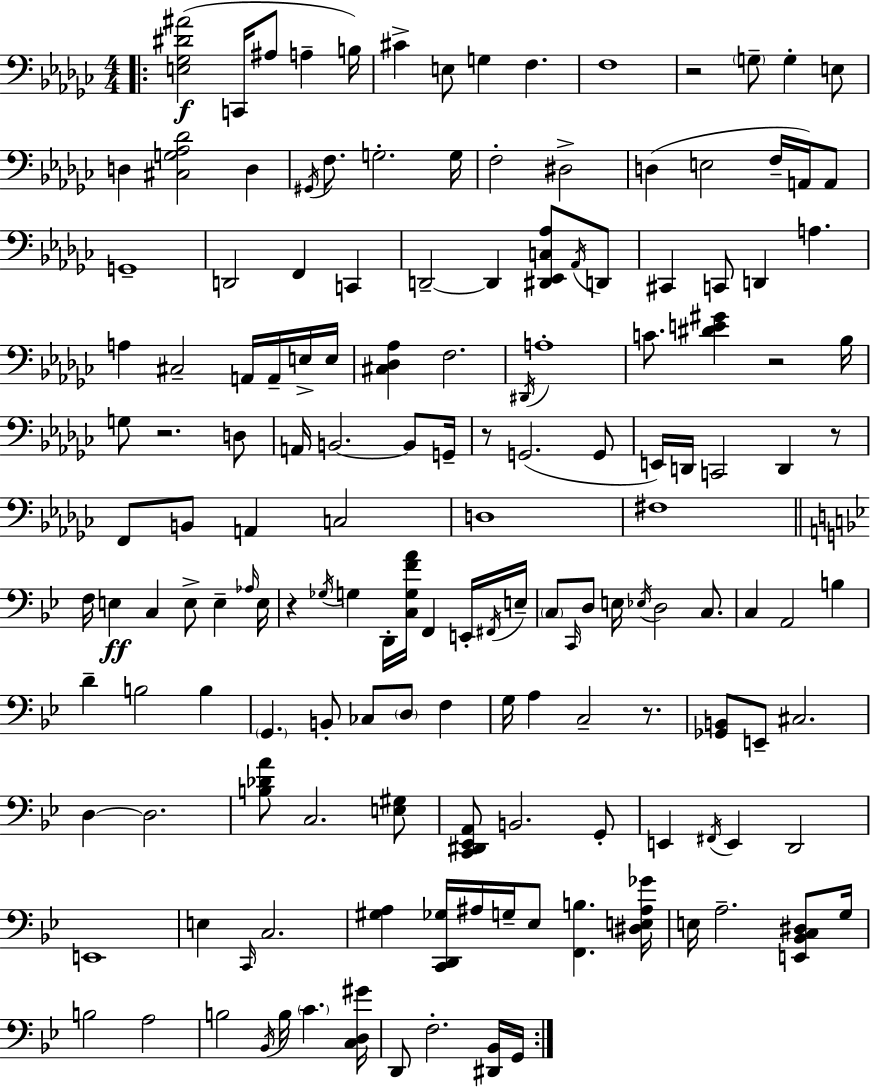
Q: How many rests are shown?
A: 7